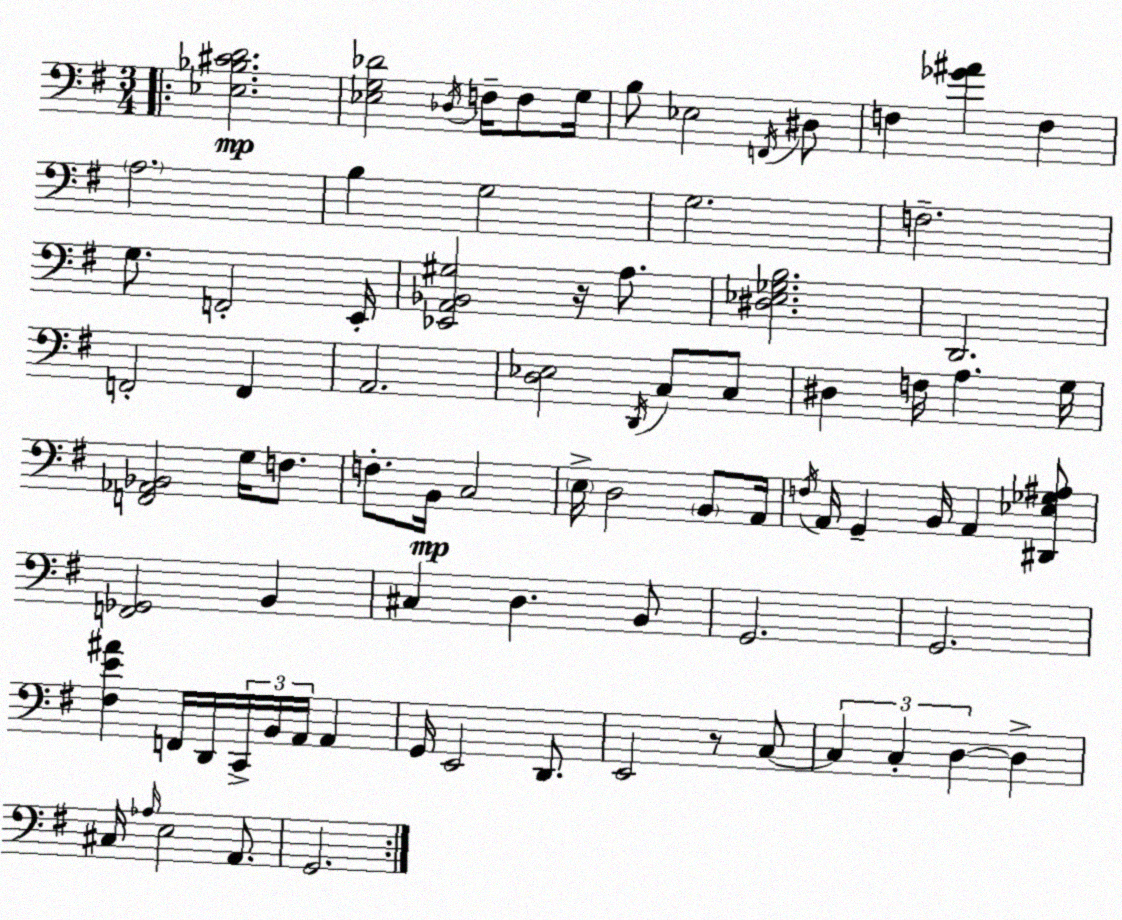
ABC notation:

X:1
T:
M:3/4
L:1/8
K:Em clef=bass
|: !mp![_E,_B,^CD]6 | [_E,G,_D]4 {/_D,/2} !tenuto!=F,/2 =F, G,/2 | B, _E,4 {/=F,,/2} ^D, | =F,2 [_G^A]2 =F,2 |
A,6 | B,2 G,4 | G,6 | !tenuto!=F,6 |
G,3/2 .=F,,4 .E,,/2 | [_E,,A,,_B,,^G,]4 z/2 A,3/2 | [^D,_E,_G,B,]6 | D,,6 |
.=F,,4 =F,,2 | A,,6 | [D,_E,]4 {/D,,/2} C, C, | ^D,2 =F,/2 A,3 G,/2 |
[=F,,_A,,_B,,]4 G,/2 =F,3/2 | .=F,3/2 !mp!B,,/2 C,4 | !accent!E,/2 D,4 B,, A,,/2 | {/=F,/2} A,,/2 !tenuto!G,,2 B,,/2 A,,2 [^D,,_E,_G,^A,] |
[=F,,_G,,]4 B,,2 | ^C,2 D,3 B,, | G,,6 | G,,6 |
[F,E^A]2 =F,,/2 D,,/2 (3!accent!C,,/2 B,,/2 =A,,/2 =A,,2 | G,,/2 E,,4 D,,3/2 | E,,4 z C,- | (3C,2 .C,2 D,2- !accent!D,2 |
^C,/2 {_A,/2} E,4 =A,,3/2 | G,,6 :|